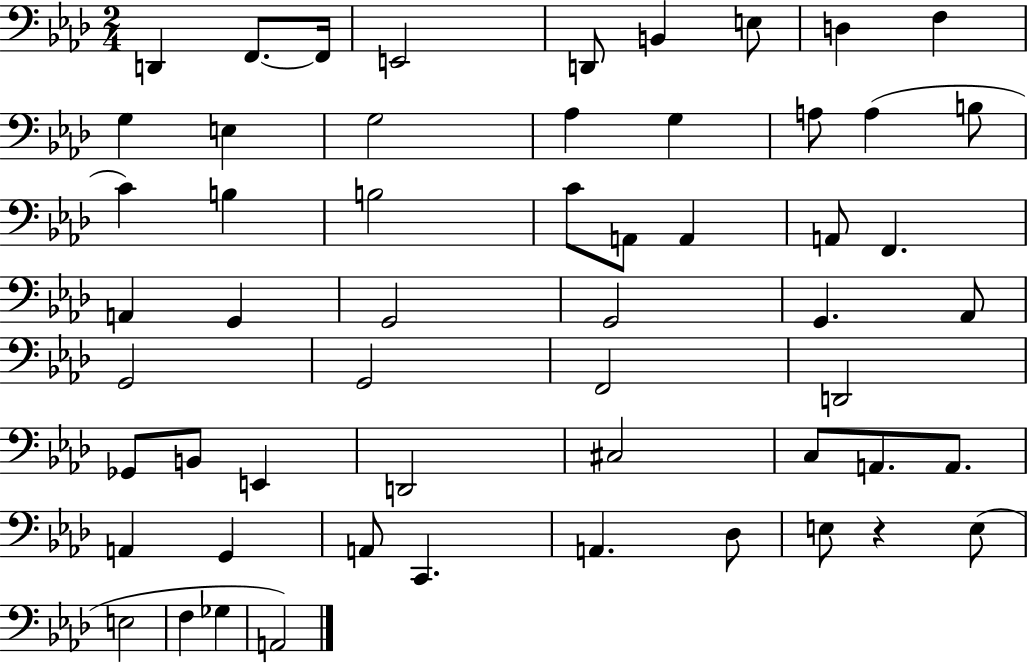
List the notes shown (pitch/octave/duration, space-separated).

D2/q F2/e. F2/s E2/h D2/e B2/q E3/e D3/q F3/q G3/q E3/q G3/h Ab3/q G3/q A3/e A3/q B3/e C4/q B3/q B3/h C4/e A2/e A2/q A2/e F2/q. A2/q G2/q G2/h G2/h G2/q. Ab2/e G2/h G2/h F2/h D2/h Gb2/e B2/e E2/q D2/h C#3/h C3/e A2/e. A2/e. A2/q G2/q A2/e C2/q. A2/q. Db3/e E3/e R/q E3/e E3/h F3/q Gb3/q A2/h